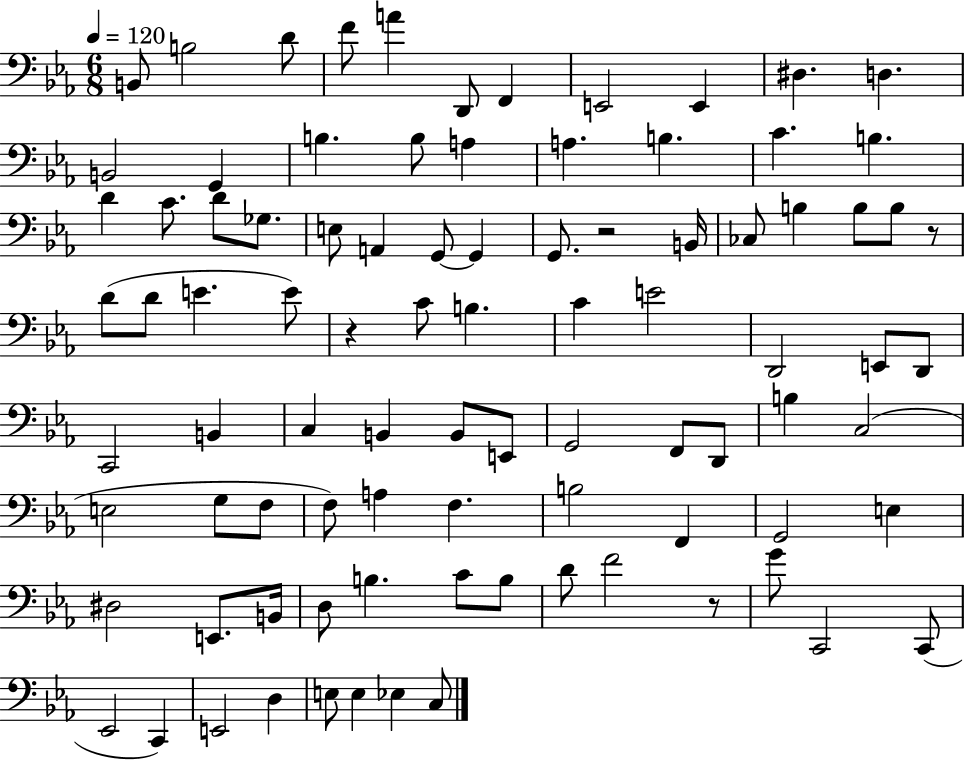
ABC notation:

X:1
T:
M:6/8
L:1/8
Q:1/4=120
K:Eb clef=bass
=B,, =B,4 D | F =A2 D,, F,,2 | =E,,4 =E,,2 | ^D,3 =D,3 |
=B,,4 G,,2 | =B,3 =B, =A,2 | =A,3 =B,3 | C3 =B,3 |
D2 C3/2 D _G,3/2 | =E, =A,,2 G,,- G,,2 | G,,3/2 z4 =B,,/2 | _C, =B,2 =B, =B, z |
(D D =E3 =E) | z2 C =B,3 | C2 =E4 | D,,4 =E,, D,, |
C,,4 =B,,2 | C,2 =B,,2 =B,, =E,, | G,,4 F,, D,, | =B,2 (C,4 |
=E,4 G, F, | F,) =A,2 F,3 | =B,4 F,,2 | G,,4 =E,2 |
^D,4 =E,,3/2 =B,,/2 | D, =B,3 C =B, | D F4 z | G C,,4 (C,, |
E,,4 C,,2) | =E,,4 D,2 | =E, =E,2 _E,2 C, |]